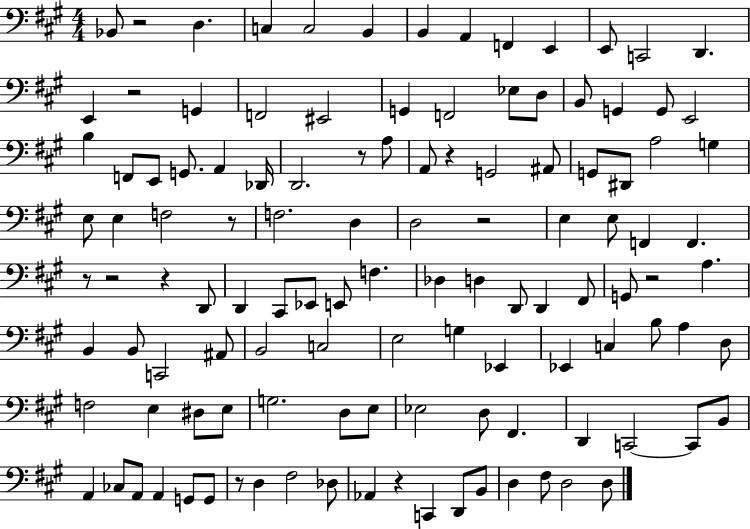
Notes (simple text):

Bb2/e R/h D3/q. C3/q C3/h B2/q B2/q A2/q F2/q E2/q E2/e C2/h D2/q. E2/q R/h G2/q F2/h E#2/h G2/q F2/h Eb3/e D3/e B2/e G2/q G2/e E2/h B3/q F2/e E2/e G2/e. A2/q Db2/s D2/h. R/e A3/e A2/e R/q G2/h A#2/e G2/e D#2/e A3/h G3/q E3/e E3/q F3/h R/e F3/h. D3/q D3/h R/h E3/q E3/e F2/q F2/q. R/e R/h R/q D2/e D2/q C#2/e Eb2/e E2/e F3/q. Db3/q D3/q D2/e D2/q F#2/e G2/e R/h A3/q. B2/q B2/e C2/h A#2/e B2/h C3/h E3/h G3/q Eb2/q Eb2/q C3/q B3/e A3/q D3/e F3/h E3/q D#3/e E3/e G3/h. D3/e E3/e Eb3/h D3/e F#2/q. D2/q C2/h C2/e B2/e A2/q Cb3/e A2/e A2/q G2/e G2/e R/e D3/q F#3/h Db3/e Ab2/q R/q C2/q D2/e B2/e D3/q F#3/e D3/h D3/e